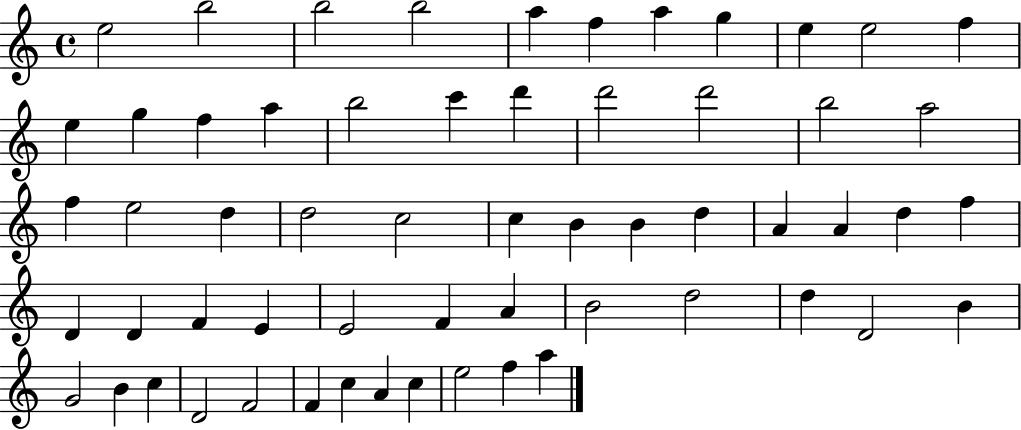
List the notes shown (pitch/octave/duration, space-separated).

E5/h B5/h B5/h B5/h A5/q F5/q A5/q G5/q E5/q E5/h F5/q E5/q G5/q F5/q A5/q B5/h C6/q D6/q D6/h D6/h B5/h A5/h F5/q E5/h D5/q D5/h C5/h C5/q B4/q B4/q D5/q A4/q A4/q D5/q F5/q D4/q D4/q F4/q E4/q E4/h F4/q A4/q B4/h D5/h D5/q D4/h B4/q G4/h B4/q C5/q D4/h F4/h F4/q C5/q A4/q C5/q E5/h F5/q A5/q